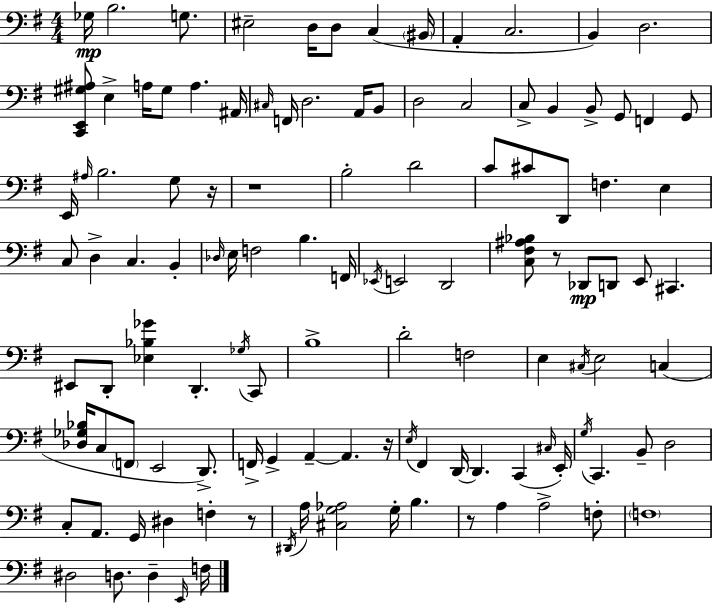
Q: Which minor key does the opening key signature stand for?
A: E minor